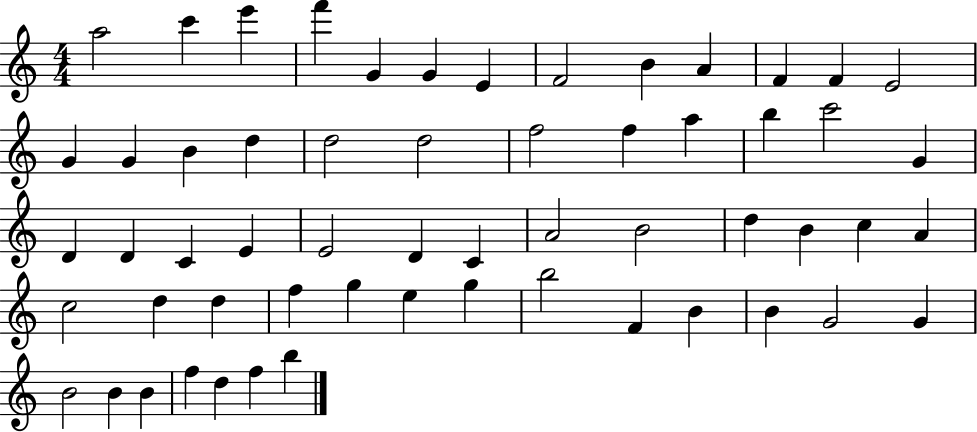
A5/h C6/q E6/q F6/q G4/q G4/q E4/q F4/h B4/q A4/q F4/q F4/q E4/h G4/q G4/q B4/q D5/q D5/h D5/h F5/h F5/q A5/q B5/q C6/h G4/q D4/q D4/q C4/q E4/q E4/h D4/q C4/q A4/h B4/h D5/q B4/q C5/q A4/q C5/h D5/q D5/q F5/q G5/q E5/q G5/q B5/h F4/q B4/q B4/q G4/h G4/q B4/h B4/q B4/q F5/q D5/q F5/q B5/q